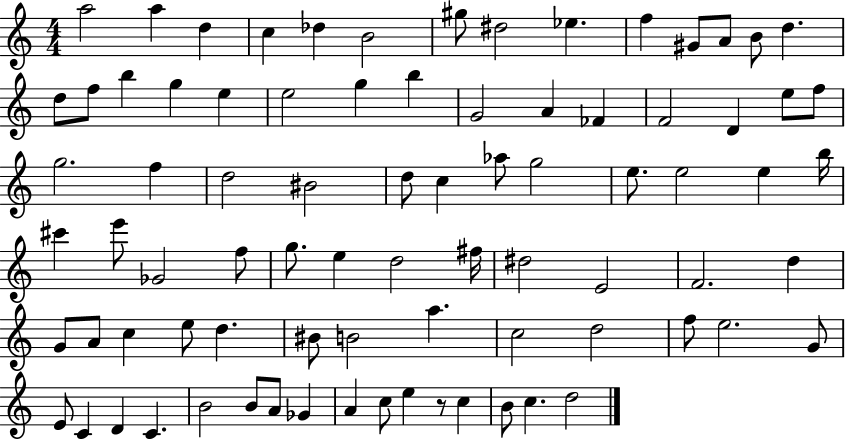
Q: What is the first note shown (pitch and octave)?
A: A5